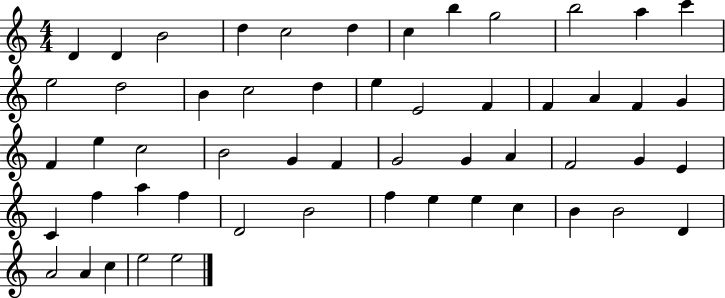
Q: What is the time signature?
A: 4/4